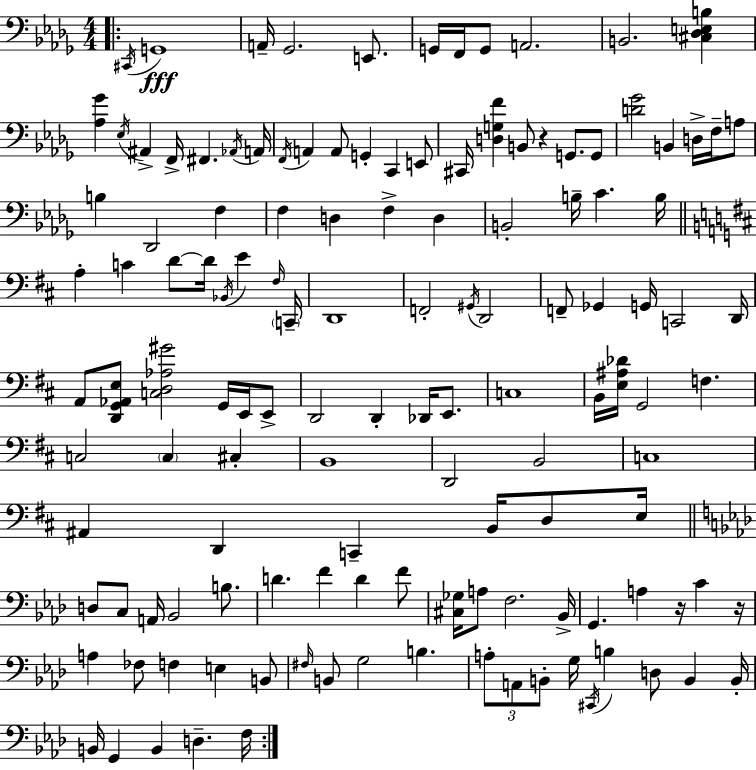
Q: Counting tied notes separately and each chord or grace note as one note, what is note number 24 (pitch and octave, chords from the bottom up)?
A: E2